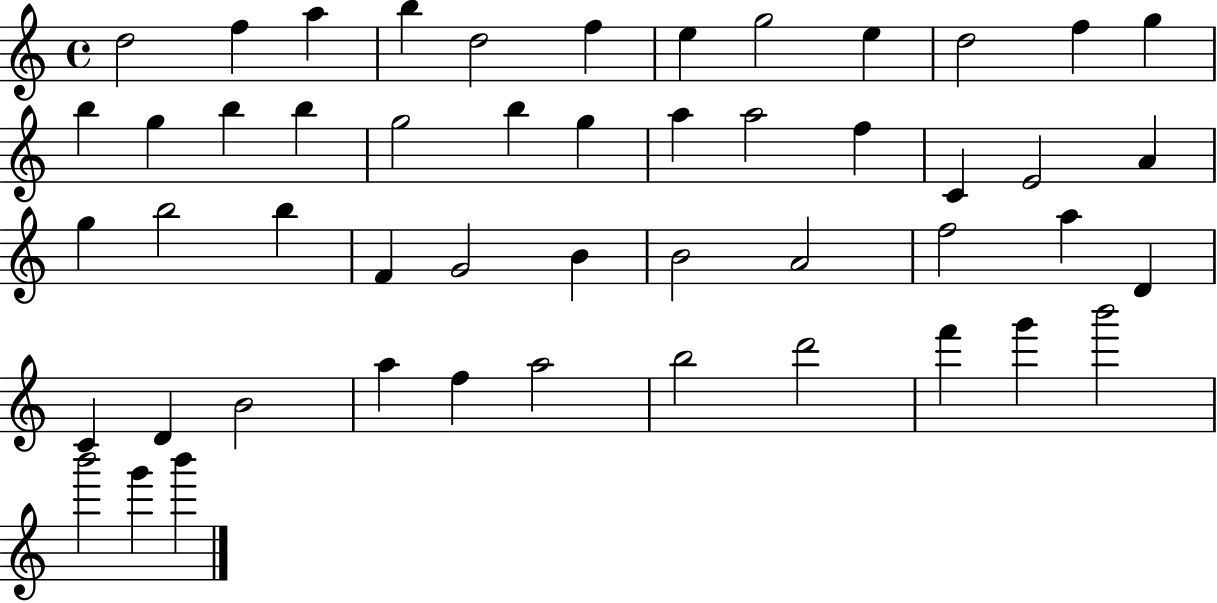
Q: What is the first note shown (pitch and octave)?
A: D5